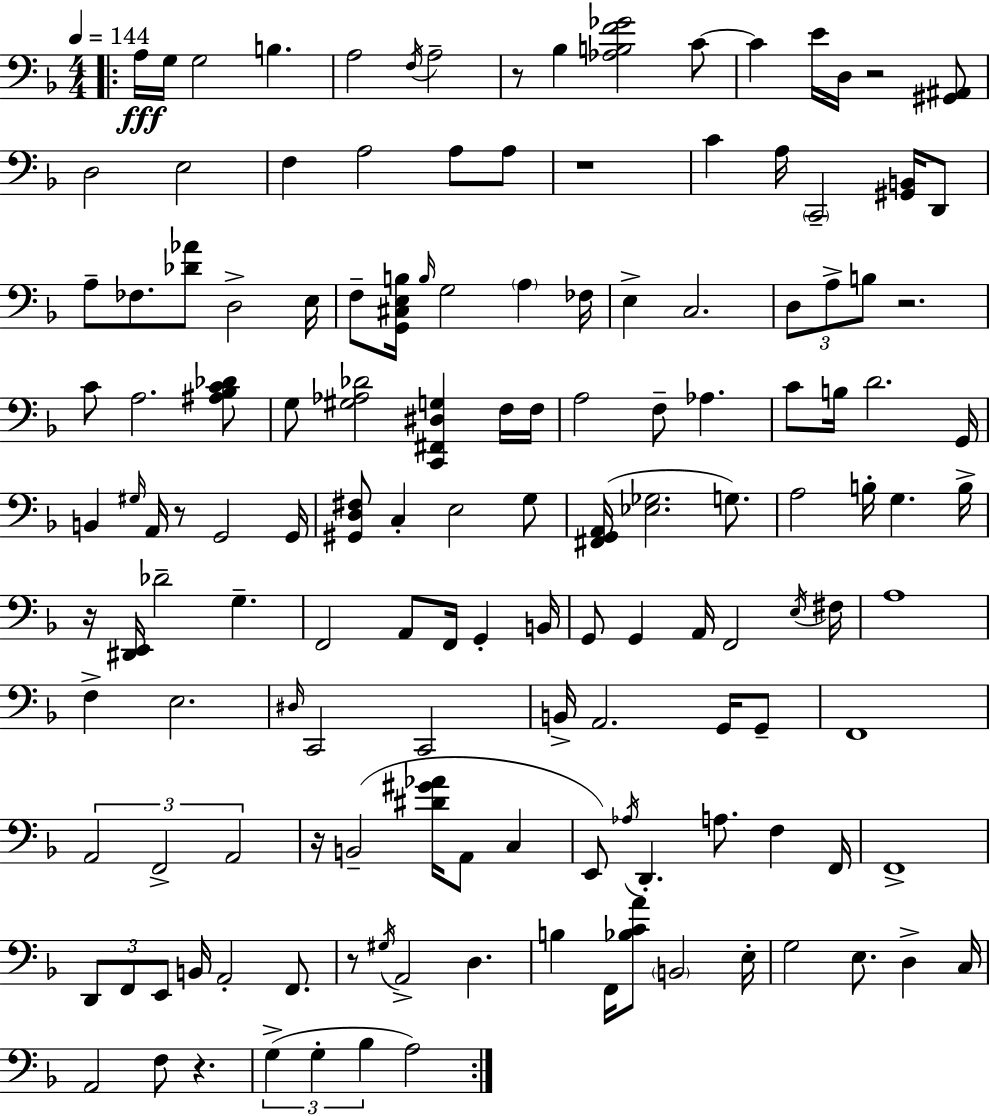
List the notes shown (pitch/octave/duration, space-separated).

A3/s G3/s G3/h B3/q. A3/h {F3/s} A3/h R/e Bb3/q [Ab3,B3,F4,Gb4]/h C4/e C4/q E4/s D3/s R/h [G#2,A#2]/e D3/h E3/h F3/q A3/h A3/e A3/e R/w C4/q A3/s C2/h [G#2,B2]/s D2/e A3/e Fb3/e. [Db4,Ab4]/e D3/h E3/s F3/e [G2,C#3,E3,B3]/s {B3/s} G3/h A3/q Fb3/s E3/q C3/h. 3(D3/e A3/e B3/e) R/h. C4/e A3/h. [A#3,Bb3,C4,Db4]/e G3/e [G#3,Ab3,Db4]/h [C2,F#2,D#3,G3]/q F3/s F3/s A3/h F3/e Ab3/q. C4/e B3/s D4/h. G2/s B2/q {G#3/s} A2/s R/e G2/h G2/s [G#2,D3,F#3]/e C3/q E3/h G3/e [F#2,G2,A2]/s [Eb3,Gb3]/h. G3/e. A3/h B3/s G3/q. B3/s R/s [D#2,E2]/s Db4/h G3/q. F2/h A2/e F2/s G2/q B2/s G2/e G2/q A2/s F2/h {E3/s} F#3/s A3/w F3/q E3/h. {D#3/s} C2/h C2/h B2/s A2/h. G2/s G2/e F2/w 3(A2/h F2/h A2/h) R/s B2/h [D#4,G#4,Ab4]/s A2/e C3/q E2/e {Ab3/s} D2/q. A3/e. F3/q F2/s F2/w 3(D2/e F2/e E2/e) B2/s A2/h F2/e. R/e {G#3/s} A2/h D3/q. B3/q F2/s [Bb3,C4,A4]/e B2/h E3/s G3/h E3/e. D3/q C3/s A2/h F3/e R/q. 3(G3/q G3/q Bb3/q) A3/h